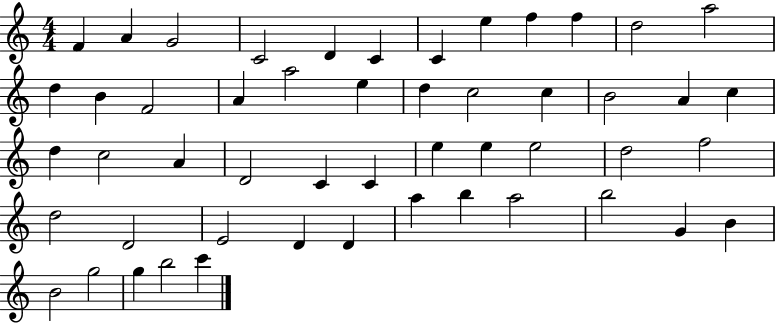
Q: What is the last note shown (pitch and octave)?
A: C6